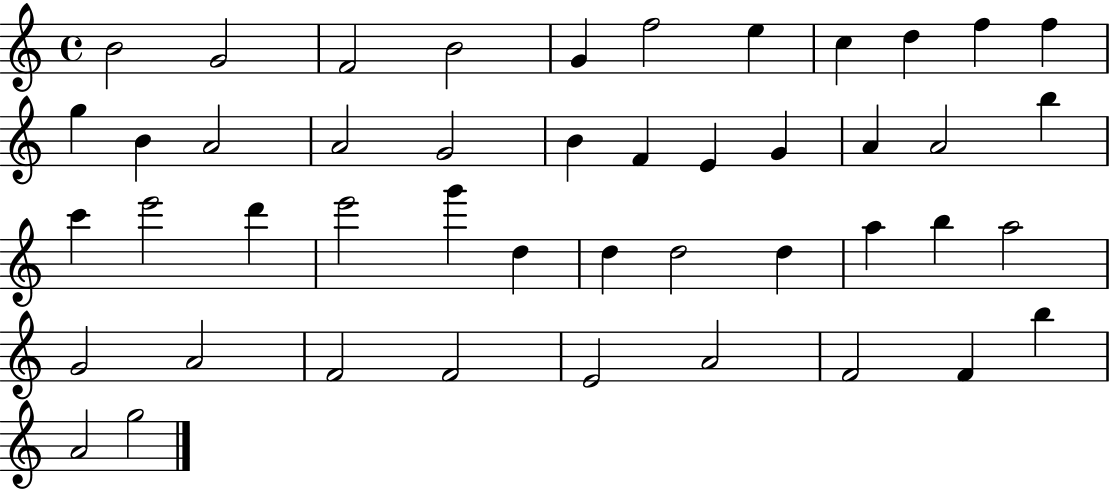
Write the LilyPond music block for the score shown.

{
  \clef treble
  \time 4/4
  \defaultTimeSignature
  \key c \major
  b'2 g'2 | f'2 b'2 | g'4 f''2 e''4 | c''4 d''4 f''4 f''4 | \break g''4 b'4 a'2 | a'2 g'2 | b'4 f'4 e'4 g'4 | a'4 a'2 b''4 | \break c'''4 e'''2 d'''4 | e'''2 g'''4 d''4 | d''4 d''2 d''4 | a''4 b''4 a''2 | \break g'2 a'2 | f'2 f'2 | e'2 a'2 | f'2 f'4 b''4 | \break a'2 g''2 | \bar "|."
}